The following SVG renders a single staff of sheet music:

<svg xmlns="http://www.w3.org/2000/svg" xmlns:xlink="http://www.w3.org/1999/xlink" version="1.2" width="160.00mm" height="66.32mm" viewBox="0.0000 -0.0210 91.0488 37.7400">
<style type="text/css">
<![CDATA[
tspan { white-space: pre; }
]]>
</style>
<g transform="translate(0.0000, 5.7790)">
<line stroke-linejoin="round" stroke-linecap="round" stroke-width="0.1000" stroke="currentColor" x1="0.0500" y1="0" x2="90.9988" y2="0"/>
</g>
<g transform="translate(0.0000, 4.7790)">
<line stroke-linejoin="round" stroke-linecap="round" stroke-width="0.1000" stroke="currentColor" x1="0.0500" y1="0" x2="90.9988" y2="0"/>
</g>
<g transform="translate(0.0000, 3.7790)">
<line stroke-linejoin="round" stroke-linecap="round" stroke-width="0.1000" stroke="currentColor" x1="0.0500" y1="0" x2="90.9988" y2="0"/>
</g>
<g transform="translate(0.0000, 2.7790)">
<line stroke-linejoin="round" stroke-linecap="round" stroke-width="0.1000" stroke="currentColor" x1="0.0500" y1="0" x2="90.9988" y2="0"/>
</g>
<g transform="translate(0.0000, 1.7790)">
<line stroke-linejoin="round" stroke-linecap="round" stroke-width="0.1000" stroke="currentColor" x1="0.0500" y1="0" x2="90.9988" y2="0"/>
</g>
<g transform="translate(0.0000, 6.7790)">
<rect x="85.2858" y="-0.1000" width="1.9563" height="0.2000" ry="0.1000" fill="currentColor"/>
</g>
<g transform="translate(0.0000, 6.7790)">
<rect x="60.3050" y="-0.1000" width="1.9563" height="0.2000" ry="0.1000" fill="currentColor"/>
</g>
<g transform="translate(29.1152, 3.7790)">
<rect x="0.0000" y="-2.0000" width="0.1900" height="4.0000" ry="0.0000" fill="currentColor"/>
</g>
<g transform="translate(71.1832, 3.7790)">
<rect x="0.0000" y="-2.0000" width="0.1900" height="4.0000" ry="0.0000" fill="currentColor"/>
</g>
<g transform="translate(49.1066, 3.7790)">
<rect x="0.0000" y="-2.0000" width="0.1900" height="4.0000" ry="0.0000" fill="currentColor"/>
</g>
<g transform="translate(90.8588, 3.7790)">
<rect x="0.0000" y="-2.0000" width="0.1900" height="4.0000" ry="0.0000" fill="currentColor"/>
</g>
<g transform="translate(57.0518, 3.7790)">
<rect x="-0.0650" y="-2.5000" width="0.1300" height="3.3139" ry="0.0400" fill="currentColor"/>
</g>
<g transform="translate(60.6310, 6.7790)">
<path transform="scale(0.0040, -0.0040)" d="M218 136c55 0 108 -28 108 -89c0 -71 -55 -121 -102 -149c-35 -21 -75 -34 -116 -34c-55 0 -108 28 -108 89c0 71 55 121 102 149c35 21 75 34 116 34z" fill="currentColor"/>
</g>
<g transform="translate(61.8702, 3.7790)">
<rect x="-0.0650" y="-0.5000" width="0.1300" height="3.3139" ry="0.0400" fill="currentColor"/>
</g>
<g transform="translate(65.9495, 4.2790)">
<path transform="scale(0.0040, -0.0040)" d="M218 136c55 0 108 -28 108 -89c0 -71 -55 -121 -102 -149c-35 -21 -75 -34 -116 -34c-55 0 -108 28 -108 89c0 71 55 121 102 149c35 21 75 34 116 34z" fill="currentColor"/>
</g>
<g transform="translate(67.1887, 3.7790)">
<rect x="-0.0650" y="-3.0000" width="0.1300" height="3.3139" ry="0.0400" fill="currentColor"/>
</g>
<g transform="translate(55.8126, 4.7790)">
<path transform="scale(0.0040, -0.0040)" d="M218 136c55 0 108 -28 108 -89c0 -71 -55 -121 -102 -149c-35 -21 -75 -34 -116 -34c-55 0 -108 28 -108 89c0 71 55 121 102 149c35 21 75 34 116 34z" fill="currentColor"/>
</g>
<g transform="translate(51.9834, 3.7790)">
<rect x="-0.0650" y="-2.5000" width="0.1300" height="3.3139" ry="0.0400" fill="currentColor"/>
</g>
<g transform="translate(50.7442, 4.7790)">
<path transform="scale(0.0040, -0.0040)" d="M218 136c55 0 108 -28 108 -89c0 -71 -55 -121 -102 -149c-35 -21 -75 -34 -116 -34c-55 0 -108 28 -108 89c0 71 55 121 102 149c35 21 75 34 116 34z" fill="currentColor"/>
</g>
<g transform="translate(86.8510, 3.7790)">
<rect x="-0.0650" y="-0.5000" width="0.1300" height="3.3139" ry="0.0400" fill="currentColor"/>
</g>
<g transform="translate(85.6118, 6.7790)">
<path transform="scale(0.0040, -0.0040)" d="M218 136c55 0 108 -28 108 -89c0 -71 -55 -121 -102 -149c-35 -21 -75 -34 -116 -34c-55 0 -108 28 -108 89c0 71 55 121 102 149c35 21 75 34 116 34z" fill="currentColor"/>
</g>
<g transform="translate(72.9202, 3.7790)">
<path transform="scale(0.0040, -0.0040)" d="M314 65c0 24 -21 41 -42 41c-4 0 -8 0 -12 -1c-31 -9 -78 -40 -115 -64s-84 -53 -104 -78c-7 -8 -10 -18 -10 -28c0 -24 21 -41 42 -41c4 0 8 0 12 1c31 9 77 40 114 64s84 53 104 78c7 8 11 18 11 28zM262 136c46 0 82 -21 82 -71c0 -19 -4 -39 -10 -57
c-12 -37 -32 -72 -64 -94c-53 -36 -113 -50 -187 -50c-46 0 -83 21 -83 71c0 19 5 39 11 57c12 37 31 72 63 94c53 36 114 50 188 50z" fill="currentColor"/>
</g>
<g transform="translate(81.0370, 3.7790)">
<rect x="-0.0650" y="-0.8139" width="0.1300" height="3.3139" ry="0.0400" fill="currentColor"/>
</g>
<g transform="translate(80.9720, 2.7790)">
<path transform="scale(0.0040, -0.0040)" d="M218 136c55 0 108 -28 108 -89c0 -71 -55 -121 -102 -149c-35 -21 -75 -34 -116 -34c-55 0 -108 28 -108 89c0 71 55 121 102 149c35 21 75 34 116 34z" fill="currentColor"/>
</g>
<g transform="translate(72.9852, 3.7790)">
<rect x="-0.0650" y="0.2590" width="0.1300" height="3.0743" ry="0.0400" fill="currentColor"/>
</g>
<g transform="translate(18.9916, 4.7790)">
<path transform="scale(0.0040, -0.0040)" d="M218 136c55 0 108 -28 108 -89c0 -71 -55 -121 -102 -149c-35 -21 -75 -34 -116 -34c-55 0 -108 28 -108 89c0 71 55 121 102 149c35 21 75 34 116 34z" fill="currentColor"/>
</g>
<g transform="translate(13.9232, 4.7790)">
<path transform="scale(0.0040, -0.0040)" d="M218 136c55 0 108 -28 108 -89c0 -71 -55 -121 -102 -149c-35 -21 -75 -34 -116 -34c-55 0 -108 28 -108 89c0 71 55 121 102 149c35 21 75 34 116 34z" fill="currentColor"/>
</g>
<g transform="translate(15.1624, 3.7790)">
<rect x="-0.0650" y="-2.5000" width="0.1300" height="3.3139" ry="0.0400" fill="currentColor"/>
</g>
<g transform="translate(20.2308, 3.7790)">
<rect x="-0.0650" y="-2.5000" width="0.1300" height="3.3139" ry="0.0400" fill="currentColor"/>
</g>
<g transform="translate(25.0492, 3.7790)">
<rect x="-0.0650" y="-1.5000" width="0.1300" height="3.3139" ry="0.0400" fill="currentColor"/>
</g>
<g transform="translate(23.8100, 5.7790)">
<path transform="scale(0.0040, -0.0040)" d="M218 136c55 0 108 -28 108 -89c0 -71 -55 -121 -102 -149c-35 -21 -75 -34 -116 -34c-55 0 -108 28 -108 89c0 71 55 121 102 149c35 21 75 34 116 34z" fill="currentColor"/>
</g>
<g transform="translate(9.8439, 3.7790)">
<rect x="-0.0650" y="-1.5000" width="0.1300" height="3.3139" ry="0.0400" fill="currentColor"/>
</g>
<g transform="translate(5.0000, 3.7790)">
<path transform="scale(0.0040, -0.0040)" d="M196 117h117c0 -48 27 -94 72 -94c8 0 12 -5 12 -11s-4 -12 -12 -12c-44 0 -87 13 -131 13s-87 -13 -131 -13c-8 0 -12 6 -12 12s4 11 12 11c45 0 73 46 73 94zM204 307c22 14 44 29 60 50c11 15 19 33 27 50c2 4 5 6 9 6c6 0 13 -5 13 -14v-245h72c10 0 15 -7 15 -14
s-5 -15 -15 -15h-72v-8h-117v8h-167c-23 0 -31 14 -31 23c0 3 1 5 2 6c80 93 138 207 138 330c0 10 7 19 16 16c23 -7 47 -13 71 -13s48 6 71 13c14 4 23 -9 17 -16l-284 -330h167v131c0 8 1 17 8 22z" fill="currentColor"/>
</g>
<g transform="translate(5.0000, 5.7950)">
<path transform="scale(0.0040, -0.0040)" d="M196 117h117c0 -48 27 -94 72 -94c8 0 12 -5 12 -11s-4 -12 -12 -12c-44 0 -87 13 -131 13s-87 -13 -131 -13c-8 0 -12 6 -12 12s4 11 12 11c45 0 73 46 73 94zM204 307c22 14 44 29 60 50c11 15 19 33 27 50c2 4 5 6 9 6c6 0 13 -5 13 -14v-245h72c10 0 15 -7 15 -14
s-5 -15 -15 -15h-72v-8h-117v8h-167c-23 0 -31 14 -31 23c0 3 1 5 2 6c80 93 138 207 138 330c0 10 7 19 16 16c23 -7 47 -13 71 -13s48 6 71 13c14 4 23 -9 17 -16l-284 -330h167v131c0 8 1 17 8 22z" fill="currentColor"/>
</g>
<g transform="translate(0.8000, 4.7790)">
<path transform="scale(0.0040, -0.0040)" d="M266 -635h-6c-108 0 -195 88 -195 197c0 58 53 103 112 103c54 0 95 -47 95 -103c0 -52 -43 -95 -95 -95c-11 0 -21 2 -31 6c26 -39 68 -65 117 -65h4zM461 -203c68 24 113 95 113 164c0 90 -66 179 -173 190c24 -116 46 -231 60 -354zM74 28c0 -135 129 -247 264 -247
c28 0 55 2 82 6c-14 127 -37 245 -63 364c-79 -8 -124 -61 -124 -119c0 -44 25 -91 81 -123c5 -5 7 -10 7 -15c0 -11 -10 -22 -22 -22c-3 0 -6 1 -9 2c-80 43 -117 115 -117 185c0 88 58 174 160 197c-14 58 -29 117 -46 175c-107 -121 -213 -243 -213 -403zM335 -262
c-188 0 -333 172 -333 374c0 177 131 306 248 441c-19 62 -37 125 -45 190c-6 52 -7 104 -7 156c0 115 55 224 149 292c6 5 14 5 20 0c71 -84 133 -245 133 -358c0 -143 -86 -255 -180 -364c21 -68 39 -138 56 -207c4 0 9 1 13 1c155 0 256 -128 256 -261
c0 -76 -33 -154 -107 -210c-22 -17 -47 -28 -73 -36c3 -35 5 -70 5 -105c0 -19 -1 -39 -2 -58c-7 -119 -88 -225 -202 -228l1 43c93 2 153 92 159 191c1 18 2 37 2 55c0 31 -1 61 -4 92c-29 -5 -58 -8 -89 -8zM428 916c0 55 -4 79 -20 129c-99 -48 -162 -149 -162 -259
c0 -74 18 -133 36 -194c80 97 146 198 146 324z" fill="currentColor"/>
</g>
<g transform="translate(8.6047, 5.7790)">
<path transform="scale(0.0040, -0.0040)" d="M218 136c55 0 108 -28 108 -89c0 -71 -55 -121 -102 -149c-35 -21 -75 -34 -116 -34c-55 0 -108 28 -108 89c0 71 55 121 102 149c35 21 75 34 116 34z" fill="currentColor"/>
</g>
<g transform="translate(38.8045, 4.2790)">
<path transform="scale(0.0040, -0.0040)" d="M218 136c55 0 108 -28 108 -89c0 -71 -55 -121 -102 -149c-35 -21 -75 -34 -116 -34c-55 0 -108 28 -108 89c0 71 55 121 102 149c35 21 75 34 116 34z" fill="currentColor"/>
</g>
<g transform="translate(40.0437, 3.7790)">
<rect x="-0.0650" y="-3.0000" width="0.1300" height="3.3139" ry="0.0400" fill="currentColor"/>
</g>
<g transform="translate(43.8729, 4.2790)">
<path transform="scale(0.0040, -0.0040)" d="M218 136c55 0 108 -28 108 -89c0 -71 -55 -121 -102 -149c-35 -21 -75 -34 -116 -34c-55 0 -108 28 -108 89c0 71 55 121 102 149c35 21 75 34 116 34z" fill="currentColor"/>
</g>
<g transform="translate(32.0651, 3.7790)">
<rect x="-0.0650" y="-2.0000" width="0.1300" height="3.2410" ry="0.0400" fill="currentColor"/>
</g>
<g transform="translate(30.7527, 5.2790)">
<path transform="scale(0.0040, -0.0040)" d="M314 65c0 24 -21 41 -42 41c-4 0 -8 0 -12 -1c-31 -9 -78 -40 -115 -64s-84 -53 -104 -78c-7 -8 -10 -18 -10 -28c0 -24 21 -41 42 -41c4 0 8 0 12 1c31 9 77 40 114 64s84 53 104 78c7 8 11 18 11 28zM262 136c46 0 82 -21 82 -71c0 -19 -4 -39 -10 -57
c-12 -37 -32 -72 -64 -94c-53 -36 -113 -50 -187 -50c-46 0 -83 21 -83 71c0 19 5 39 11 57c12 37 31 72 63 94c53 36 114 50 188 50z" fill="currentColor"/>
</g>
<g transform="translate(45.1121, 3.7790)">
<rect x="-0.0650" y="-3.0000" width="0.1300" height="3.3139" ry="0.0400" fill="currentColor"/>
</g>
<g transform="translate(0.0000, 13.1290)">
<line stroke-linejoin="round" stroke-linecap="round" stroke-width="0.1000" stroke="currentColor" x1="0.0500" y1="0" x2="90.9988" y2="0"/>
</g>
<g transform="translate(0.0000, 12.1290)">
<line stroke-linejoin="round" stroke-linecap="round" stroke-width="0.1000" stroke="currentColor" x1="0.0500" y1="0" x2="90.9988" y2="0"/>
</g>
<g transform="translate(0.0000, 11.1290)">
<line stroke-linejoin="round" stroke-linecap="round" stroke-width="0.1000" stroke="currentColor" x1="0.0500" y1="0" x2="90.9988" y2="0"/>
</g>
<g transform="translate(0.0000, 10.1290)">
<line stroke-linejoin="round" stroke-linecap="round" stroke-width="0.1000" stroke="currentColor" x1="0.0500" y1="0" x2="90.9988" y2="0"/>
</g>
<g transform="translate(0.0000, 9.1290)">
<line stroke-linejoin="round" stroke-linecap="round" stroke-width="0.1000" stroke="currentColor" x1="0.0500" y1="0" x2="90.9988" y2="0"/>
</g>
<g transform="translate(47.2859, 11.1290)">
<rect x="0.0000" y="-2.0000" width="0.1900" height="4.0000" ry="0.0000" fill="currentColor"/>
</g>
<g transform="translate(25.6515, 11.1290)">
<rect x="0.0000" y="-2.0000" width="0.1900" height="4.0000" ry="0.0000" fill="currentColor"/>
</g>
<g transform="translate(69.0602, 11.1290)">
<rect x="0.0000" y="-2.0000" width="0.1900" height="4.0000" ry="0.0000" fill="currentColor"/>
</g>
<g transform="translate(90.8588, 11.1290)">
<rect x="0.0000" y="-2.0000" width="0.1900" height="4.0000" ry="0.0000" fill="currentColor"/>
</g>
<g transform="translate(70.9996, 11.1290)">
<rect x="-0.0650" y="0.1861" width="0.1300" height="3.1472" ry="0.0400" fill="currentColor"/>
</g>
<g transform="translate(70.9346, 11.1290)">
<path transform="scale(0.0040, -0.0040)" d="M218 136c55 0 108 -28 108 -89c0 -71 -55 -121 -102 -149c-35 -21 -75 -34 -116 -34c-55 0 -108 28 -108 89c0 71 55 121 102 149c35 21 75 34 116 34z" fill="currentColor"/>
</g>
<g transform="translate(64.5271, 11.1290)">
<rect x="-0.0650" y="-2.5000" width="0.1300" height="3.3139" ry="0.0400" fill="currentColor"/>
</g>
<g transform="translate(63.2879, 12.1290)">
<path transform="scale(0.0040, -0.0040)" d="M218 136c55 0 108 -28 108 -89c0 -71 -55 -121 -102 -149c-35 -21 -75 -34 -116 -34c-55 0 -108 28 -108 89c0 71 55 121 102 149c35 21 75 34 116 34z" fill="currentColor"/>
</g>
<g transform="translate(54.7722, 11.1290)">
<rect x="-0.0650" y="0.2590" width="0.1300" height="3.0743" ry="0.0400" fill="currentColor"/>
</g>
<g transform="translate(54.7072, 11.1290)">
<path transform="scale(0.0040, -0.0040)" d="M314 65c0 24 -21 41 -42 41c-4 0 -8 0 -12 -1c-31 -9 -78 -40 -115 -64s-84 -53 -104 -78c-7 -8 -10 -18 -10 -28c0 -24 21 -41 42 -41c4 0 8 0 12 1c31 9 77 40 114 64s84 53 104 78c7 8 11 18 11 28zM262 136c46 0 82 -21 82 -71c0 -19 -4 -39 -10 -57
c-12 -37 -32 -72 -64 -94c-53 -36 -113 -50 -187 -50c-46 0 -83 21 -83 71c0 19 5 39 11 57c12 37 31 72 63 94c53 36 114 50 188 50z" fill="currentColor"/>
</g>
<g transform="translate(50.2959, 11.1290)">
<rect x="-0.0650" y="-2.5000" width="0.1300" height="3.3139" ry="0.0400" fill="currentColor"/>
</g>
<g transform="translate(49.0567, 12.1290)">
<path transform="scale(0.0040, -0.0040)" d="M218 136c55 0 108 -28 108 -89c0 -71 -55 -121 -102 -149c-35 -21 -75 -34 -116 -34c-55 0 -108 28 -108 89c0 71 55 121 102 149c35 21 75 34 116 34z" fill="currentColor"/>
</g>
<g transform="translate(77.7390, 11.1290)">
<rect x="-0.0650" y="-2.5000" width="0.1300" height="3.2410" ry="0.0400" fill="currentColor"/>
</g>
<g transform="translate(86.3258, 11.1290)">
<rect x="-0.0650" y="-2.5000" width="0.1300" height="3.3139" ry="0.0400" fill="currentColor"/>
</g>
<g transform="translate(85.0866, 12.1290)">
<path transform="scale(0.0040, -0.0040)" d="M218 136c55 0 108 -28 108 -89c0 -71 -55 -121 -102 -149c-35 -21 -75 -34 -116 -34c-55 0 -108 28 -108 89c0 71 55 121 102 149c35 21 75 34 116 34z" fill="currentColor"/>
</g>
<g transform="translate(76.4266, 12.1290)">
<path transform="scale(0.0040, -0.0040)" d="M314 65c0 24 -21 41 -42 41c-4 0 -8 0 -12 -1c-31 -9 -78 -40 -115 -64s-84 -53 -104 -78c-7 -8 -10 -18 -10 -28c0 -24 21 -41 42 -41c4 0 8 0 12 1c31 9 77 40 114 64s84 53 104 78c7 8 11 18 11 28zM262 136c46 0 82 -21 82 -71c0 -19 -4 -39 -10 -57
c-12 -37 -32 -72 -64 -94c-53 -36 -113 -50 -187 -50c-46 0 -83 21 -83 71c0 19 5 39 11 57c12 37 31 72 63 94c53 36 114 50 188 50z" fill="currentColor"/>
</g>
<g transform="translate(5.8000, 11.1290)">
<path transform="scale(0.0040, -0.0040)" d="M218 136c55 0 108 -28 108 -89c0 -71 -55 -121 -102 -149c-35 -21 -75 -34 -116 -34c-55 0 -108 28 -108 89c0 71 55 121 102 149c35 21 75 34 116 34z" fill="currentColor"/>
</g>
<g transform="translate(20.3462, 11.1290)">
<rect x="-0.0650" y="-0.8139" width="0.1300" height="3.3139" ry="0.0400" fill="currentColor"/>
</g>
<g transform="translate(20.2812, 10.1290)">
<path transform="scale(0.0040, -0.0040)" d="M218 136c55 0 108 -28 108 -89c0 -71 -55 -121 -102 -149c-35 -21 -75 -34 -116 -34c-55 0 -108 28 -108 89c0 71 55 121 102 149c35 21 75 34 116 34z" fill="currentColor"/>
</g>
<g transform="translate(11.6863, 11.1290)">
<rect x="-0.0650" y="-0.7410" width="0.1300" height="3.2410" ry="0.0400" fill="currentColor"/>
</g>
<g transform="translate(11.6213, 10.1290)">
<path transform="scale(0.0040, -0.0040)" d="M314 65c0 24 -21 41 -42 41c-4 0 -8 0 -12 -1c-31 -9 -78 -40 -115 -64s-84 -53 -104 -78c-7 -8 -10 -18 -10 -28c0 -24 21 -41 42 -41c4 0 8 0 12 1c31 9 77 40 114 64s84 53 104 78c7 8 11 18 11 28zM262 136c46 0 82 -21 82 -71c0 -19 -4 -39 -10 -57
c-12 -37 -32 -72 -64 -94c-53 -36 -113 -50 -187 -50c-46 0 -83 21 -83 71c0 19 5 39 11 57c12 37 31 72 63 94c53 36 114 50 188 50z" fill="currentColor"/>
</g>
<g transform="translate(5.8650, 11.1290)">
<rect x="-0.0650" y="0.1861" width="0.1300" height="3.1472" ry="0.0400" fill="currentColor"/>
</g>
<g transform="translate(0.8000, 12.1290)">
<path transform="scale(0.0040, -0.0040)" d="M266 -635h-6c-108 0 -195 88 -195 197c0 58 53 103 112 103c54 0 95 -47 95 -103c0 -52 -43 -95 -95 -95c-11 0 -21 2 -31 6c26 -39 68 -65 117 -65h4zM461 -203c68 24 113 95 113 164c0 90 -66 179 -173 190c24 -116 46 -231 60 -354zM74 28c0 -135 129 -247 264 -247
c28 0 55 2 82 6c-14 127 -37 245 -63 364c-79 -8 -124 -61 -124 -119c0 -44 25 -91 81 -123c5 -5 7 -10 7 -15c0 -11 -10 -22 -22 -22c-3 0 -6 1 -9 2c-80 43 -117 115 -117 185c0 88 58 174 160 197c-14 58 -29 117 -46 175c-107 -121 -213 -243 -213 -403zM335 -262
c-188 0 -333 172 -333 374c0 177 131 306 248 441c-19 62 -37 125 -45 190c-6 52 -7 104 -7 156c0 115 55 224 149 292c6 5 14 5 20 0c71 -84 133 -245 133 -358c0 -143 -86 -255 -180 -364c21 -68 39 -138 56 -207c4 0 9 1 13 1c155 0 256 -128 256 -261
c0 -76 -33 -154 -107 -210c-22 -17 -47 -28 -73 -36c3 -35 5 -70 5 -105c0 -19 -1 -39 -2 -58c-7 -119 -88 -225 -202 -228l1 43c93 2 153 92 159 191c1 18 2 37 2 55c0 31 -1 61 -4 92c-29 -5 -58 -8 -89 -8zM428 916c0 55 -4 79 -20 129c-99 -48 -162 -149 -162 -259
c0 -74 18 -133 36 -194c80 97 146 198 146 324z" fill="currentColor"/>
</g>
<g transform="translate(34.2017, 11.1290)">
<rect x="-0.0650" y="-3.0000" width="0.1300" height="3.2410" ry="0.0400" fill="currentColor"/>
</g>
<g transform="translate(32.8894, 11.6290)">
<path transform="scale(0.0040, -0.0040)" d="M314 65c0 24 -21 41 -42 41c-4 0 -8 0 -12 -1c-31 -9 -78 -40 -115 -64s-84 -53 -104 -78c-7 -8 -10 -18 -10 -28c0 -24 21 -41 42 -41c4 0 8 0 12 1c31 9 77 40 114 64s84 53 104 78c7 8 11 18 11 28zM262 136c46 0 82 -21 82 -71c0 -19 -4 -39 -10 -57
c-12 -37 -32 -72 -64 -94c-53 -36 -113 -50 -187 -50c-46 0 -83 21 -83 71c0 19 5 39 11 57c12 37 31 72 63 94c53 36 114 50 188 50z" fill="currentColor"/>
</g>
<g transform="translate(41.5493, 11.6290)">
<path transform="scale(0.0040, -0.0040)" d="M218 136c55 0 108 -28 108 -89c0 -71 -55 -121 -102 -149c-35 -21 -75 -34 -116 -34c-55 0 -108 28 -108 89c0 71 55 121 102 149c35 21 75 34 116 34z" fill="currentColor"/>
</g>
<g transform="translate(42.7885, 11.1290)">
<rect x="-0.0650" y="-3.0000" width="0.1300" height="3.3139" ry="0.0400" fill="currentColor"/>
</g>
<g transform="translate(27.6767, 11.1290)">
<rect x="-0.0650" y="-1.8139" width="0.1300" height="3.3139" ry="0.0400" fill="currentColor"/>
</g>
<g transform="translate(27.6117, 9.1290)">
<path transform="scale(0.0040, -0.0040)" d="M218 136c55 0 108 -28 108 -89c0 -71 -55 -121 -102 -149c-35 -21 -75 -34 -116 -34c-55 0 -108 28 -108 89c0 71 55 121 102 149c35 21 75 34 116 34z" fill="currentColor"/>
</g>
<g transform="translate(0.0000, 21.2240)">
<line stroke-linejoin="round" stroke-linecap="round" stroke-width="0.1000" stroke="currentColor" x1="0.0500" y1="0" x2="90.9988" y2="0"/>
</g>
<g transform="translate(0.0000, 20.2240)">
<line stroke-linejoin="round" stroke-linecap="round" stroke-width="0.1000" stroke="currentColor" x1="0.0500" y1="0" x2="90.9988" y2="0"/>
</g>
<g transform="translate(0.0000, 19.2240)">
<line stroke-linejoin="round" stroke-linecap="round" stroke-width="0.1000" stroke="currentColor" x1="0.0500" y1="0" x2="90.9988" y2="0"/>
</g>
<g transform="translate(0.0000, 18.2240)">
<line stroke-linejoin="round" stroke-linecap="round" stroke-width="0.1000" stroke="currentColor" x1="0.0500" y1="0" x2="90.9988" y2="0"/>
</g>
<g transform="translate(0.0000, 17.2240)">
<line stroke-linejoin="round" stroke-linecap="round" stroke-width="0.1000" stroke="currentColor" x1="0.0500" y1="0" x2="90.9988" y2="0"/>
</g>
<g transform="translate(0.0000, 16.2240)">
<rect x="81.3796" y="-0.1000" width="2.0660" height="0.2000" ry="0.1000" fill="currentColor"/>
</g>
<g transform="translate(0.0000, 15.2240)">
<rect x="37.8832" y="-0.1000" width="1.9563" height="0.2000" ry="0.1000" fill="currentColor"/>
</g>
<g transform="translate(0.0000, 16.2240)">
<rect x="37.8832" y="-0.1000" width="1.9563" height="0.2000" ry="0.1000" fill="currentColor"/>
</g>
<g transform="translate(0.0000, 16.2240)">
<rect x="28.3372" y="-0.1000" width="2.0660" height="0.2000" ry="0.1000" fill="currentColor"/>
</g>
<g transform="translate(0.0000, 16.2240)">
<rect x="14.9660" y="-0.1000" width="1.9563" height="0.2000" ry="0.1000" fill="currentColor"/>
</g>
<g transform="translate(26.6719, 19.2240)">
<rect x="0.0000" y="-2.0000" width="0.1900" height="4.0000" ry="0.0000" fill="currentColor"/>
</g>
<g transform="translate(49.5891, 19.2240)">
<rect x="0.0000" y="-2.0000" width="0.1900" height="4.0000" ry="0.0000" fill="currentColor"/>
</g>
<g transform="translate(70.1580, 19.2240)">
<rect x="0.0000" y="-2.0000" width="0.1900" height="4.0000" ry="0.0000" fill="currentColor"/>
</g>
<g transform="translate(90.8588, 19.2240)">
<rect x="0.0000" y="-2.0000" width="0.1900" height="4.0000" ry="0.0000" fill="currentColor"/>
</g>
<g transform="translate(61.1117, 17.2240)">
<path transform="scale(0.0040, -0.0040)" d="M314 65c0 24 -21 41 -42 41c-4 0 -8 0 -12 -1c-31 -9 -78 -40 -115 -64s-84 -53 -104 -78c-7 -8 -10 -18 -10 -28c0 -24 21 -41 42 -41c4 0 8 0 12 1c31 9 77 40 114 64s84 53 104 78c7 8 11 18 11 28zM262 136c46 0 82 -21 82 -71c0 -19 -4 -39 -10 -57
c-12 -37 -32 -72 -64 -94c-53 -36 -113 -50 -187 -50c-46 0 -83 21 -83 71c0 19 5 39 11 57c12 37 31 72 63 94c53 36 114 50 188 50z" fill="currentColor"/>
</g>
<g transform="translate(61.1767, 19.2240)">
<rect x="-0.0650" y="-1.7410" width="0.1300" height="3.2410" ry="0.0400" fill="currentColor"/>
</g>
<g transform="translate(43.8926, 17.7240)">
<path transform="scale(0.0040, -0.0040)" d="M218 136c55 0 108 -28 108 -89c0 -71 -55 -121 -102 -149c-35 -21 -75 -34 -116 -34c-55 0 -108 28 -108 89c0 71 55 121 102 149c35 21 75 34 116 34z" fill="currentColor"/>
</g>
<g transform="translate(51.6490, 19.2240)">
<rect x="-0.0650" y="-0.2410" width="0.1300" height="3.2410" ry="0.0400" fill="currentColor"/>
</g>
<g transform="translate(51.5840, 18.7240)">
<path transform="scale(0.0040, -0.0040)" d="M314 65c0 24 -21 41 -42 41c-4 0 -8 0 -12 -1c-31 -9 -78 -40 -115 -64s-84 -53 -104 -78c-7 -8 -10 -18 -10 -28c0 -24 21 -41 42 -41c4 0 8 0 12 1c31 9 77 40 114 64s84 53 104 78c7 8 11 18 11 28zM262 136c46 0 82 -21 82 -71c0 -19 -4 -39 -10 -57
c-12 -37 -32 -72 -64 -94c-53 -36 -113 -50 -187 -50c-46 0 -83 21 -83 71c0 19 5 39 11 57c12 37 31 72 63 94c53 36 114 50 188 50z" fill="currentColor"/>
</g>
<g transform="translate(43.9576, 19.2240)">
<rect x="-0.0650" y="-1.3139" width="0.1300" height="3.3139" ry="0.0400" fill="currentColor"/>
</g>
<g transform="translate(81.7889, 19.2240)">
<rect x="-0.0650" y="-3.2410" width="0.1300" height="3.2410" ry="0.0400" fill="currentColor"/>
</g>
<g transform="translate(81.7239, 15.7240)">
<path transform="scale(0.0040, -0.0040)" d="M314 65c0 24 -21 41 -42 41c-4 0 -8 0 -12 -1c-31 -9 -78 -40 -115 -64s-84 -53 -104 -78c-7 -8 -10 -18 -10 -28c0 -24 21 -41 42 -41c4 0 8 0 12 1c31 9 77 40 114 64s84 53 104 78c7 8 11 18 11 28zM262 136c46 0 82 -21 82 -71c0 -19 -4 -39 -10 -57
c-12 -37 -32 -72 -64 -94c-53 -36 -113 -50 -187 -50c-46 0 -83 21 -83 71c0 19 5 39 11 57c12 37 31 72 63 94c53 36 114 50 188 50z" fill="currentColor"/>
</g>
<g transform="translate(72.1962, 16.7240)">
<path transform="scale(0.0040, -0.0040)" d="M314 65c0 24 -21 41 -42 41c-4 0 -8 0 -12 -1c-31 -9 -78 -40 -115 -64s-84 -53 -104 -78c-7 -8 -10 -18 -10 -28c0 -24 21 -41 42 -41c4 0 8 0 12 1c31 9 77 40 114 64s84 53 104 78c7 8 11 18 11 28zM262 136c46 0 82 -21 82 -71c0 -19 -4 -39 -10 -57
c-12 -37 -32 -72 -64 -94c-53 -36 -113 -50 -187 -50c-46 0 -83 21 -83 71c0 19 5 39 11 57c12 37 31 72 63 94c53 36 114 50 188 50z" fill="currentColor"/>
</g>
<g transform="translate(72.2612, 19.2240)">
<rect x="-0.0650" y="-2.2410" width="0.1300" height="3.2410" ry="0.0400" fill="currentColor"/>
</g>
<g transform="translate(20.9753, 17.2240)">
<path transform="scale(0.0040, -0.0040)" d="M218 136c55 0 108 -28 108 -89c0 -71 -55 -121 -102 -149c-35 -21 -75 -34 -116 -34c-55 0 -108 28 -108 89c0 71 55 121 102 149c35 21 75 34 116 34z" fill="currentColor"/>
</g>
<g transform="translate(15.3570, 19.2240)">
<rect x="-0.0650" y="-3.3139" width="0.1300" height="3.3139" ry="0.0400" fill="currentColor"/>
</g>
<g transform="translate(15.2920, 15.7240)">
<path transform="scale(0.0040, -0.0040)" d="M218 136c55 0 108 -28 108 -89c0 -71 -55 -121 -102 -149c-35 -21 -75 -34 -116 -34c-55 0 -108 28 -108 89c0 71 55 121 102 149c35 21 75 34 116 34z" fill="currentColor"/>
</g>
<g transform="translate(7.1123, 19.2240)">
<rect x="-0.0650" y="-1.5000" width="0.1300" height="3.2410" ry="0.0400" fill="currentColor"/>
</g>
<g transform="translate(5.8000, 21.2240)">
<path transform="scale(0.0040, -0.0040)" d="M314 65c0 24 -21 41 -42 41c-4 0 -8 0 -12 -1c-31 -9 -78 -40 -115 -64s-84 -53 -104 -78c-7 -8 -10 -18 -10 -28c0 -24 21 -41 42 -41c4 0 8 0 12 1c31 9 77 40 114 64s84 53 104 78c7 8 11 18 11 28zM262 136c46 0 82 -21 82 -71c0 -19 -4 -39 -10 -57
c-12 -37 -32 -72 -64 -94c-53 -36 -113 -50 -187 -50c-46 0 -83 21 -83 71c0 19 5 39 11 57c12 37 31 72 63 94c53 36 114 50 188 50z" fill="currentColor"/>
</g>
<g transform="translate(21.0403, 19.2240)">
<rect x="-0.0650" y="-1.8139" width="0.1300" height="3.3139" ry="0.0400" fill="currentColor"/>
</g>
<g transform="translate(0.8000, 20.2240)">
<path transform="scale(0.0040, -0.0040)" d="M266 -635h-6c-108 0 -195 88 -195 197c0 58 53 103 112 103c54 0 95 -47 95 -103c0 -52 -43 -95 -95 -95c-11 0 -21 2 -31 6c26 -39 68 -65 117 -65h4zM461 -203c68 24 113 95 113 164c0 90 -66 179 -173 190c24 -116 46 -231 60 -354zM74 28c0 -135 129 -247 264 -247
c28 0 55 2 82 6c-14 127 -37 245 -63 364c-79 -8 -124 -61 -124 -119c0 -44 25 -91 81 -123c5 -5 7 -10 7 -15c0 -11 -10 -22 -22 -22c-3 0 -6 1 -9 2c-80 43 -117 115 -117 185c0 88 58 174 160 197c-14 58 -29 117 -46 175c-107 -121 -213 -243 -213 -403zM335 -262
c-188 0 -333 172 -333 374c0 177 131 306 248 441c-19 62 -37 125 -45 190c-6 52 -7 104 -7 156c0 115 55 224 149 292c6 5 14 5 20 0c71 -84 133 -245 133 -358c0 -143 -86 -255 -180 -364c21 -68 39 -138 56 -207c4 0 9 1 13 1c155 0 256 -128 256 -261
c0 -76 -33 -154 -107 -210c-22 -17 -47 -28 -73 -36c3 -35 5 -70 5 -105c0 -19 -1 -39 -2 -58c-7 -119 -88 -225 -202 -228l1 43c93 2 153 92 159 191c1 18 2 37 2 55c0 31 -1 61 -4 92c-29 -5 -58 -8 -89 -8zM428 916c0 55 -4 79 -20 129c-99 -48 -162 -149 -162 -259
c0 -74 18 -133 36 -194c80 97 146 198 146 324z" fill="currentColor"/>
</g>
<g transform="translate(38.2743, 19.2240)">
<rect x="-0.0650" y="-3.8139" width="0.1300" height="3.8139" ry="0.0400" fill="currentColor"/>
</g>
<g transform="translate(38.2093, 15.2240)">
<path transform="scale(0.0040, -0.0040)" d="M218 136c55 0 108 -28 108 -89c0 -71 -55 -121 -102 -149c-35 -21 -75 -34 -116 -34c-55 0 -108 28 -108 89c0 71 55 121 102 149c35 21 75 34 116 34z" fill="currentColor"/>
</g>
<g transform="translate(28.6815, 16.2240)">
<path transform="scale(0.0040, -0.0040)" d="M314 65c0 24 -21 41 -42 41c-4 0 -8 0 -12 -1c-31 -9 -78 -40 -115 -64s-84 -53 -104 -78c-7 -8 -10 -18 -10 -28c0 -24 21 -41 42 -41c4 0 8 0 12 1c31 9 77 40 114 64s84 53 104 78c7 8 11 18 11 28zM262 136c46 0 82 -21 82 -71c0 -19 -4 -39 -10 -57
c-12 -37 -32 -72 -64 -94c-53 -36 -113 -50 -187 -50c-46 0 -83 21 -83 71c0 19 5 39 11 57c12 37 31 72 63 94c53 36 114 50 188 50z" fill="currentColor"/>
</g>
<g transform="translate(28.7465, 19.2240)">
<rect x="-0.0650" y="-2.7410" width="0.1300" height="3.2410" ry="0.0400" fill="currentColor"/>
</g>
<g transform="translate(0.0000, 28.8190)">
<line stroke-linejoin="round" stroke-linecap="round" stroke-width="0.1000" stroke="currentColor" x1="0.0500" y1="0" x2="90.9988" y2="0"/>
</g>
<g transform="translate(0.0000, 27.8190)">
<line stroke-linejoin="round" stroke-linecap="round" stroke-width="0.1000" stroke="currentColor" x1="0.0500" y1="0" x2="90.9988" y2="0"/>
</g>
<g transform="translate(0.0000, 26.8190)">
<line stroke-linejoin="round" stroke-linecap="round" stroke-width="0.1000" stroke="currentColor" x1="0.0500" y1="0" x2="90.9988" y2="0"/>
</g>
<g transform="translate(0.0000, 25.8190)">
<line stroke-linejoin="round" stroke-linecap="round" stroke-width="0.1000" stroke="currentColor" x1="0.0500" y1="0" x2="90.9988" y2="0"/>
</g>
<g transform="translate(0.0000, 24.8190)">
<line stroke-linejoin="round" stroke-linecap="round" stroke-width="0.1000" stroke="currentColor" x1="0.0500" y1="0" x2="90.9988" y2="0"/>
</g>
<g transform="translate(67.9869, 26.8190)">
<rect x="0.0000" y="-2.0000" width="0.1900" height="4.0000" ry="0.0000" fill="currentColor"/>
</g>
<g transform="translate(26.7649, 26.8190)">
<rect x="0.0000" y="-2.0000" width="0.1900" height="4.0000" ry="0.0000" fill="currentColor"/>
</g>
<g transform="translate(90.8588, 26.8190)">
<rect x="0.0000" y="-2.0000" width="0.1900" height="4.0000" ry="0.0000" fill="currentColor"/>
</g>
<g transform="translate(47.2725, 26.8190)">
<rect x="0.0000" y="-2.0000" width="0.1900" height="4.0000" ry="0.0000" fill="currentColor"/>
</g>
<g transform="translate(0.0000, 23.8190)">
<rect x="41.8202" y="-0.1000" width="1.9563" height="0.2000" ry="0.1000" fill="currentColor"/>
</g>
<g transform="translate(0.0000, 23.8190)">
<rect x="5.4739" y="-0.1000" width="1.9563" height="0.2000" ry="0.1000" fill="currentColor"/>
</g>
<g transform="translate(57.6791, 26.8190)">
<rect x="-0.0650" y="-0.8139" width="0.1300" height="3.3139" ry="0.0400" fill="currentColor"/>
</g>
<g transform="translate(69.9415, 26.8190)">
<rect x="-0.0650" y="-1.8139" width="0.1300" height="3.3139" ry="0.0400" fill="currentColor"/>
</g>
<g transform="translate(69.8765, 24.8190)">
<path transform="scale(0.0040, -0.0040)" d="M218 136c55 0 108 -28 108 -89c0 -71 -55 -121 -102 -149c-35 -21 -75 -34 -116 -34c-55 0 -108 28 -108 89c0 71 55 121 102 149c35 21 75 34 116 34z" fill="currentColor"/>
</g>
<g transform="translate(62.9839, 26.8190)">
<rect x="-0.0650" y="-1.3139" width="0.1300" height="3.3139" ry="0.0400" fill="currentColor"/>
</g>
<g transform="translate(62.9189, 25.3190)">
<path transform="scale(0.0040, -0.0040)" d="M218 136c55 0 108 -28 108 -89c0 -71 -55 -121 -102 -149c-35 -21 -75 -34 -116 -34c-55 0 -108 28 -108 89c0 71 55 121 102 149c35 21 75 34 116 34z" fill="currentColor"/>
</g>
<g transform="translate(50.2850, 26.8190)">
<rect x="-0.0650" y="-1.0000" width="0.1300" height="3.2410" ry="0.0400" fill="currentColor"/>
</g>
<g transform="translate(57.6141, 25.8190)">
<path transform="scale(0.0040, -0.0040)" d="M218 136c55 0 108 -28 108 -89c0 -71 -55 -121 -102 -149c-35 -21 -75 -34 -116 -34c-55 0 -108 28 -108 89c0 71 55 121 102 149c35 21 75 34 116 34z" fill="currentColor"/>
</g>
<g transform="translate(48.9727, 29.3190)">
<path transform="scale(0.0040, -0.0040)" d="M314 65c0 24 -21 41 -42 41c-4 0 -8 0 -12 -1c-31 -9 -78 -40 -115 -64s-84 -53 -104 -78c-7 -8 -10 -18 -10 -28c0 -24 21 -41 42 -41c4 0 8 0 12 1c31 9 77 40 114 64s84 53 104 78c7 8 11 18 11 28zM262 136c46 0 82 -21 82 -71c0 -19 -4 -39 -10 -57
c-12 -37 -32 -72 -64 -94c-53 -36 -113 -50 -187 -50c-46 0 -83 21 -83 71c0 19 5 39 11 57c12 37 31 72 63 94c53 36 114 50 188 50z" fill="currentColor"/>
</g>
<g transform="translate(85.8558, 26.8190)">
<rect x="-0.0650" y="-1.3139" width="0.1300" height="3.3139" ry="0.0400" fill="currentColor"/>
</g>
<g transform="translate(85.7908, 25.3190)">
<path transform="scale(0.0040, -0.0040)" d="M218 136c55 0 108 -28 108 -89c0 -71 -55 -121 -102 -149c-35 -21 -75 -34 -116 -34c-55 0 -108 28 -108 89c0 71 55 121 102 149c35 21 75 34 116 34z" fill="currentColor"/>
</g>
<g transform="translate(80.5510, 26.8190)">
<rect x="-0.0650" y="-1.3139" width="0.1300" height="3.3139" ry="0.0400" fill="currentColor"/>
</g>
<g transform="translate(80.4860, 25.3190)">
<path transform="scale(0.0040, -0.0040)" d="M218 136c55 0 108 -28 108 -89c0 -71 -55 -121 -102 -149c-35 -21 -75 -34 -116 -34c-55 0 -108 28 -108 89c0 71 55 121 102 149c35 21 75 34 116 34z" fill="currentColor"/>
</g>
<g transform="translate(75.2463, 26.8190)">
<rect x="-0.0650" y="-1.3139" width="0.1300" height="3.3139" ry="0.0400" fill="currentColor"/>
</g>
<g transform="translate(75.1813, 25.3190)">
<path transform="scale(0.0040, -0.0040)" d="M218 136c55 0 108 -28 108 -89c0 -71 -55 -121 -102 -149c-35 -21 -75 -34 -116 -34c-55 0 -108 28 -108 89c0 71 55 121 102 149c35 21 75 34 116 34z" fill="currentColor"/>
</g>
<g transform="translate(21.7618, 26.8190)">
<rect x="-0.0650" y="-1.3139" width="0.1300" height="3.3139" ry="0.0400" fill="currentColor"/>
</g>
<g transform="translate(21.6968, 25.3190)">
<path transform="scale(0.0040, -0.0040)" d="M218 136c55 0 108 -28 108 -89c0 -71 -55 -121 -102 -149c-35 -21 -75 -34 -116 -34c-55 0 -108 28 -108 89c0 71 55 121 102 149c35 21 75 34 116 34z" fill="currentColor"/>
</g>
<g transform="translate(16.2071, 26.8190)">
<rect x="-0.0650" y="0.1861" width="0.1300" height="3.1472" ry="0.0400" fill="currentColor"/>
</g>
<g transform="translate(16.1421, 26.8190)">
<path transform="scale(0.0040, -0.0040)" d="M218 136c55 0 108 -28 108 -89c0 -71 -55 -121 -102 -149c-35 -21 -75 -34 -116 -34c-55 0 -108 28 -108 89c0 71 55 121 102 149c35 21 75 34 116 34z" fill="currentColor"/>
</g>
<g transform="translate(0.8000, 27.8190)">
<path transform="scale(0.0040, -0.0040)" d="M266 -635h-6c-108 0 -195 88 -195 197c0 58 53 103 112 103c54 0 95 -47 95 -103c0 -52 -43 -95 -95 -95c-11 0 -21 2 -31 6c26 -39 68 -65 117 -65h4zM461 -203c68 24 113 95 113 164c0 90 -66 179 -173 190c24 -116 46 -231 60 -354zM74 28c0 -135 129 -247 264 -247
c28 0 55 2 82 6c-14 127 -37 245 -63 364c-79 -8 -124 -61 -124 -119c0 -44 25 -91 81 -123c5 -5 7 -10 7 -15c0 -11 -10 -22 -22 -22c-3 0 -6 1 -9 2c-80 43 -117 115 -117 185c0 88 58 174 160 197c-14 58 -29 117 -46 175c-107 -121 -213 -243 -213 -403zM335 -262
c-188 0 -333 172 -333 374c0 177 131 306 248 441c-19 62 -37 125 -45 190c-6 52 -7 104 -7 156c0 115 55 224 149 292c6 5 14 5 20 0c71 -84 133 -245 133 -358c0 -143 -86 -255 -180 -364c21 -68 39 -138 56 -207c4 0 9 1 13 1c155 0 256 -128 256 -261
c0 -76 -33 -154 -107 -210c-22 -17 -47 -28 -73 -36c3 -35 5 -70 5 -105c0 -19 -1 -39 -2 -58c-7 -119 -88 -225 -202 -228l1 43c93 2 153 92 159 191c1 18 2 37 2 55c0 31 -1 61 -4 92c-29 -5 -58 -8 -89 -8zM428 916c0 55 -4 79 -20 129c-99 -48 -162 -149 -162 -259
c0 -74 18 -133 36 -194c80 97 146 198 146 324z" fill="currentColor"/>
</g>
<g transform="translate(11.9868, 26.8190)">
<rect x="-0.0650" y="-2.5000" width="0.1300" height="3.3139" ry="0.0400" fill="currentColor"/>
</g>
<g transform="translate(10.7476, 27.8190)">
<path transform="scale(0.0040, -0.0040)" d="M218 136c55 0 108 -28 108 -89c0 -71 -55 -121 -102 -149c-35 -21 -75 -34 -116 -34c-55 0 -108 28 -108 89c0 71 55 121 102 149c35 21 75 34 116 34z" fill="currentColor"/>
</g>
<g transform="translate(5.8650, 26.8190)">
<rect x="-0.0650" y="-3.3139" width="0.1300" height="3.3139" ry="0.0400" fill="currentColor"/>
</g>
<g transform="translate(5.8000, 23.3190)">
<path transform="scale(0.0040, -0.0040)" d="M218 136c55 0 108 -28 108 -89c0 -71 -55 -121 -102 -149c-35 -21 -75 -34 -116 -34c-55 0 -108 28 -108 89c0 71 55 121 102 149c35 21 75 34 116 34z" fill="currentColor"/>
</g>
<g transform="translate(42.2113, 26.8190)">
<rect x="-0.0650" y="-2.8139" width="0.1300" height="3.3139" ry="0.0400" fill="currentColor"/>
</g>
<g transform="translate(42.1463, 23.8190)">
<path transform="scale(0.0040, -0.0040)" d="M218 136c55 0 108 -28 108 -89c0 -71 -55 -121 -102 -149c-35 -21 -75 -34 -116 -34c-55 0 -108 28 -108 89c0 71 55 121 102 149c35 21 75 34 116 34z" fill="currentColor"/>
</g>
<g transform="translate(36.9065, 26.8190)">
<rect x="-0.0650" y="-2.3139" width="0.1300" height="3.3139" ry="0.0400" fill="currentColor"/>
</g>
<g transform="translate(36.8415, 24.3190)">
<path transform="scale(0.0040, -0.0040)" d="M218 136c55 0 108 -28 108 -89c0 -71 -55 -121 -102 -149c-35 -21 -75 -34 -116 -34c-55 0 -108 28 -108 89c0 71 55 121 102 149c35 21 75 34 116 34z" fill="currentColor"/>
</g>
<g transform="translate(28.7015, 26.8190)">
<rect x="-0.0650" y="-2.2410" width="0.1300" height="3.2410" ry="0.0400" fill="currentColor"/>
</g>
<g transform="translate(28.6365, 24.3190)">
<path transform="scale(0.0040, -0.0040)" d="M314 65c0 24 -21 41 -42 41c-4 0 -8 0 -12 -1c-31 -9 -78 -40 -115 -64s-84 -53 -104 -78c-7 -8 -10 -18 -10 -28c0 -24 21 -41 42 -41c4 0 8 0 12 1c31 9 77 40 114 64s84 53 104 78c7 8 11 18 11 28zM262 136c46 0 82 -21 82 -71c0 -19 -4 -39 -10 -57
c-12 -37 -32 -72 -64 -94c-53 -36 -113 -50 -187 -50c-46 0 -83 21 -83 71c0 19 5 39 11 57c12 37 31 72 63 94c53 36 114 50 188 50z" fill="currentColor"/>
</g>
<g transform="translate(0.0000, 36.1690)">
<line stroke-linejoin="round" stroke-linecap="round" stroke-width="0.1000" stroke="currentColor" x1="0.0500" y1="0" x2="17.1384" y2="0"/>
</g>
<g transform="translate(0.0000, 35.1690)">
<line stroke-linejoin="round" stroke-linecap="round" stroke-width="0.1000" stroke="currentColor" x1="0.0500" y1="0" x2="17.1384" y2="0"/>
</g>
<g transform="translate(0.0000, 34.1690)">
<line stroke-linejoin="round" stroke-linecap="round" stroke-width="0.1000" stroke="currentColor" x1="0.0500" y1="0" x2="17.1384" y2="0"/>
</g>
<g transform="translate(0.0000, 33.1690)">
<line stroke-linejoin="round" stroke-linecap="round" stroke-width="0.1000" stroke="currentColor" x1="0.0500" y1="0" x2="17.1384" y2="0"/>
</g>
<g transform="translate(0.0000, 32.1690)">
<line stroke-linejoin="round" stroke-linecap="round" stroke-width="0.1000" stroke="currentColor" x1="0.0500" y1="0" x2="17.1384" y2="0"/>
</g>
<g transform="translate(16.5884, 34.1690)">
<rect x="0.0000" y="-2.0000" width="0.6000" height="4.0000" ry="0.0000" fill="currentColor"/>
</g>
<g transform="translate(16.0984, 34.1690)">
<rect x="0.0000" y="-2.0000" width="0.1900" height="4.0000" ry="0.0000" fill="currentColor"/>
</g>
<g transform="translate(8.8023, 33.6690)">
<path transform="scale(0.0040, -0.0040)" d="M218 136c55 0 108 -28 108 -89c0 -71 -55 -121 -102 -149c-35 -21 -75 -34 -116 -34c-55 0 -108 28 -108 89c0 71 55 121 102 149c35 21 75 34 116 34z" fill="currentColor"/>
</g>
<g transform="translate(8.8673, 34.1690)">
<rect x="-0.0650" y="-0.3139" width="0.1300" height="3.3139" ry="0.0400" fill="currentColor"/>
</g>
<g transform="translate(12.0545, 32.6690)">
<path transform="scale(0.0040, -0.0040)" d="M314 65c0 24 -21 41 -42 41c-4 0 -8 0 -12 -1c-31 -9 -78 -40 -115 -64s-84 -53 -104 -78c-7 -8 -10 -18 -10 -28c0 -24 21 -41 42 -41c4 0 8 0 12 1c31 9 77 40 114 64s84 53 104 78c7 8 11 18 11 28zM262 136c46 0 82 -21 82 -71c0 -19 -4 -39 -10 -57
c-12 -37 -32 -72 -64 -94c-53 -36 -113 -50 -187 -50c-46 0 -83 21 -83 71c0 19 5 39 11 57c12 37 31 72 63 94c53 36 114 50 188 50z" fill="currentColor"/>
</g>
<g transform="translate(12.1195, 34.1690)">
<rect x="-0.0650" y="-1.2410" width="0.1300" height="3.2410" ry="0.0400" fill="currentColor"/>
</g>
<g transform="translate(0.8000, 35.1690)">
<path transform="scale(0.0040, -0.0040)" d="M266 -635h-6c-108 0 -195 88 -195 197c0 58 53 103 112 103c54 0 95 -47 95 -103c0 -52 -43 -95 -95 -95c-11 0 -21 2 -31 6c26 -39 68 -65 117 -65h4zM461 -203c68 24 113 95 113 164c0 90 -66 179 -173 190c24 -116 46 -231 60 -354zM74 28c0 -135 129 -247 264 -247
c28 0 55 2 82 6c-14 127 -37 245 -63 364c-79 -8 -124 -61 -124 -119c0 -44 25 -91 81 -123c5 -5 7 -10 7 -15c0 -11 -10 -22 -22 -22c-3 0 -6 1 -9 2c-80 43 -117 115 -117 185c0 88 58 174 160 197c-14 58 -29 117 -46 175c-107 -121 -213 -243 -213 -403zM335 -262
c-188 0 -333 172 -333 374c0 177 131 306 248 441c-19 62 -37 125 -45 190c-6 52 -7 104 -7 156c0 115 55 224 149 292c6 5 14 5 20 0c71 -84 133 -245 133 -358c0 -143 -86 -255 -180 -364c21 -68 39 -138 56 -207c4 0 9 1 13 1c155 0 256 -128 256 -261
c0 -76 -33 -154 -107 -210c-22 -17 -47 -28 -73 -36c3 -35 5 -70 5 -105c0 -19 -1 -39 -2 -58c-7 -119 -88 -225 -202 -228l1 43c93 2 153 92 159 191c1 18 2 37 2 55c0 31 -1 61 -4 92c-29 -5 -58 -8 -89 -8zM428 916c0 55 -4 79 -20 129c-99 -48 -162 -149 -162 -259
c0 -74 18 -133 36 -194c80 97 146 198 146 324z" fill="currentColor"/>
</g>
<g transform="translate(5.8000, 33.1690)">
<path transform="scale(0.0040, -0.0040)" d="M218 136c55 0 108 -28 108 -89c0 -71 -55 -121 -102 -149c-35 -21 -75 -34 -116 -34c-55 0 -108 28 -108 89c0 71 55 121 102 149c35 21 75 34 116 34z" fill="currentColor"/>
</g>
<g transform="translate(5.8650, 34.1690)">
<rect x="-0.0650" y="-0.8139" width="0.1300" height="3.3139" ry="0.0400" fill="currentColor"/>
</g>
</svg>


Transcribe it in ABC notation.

X:1
T:
M:4/4
L:1/8
K:C
E2 G2 G2 E2 | F4 A2 A2 | G2 G2 C2 A2 | B4 d2 C2 |
B2 d4 d2 | f2 A4 A2 | G2 B4 G2 | B2 G4 G2 |
E4 b2 f2 | a4 c'2 e2 | c4 f4 | g4 b4 |
b2 G2 B2 e2 | g4 g2 a2 | D4 d2 e2 | f2 e2 e2 e2 |
d2 c2 e4 |]